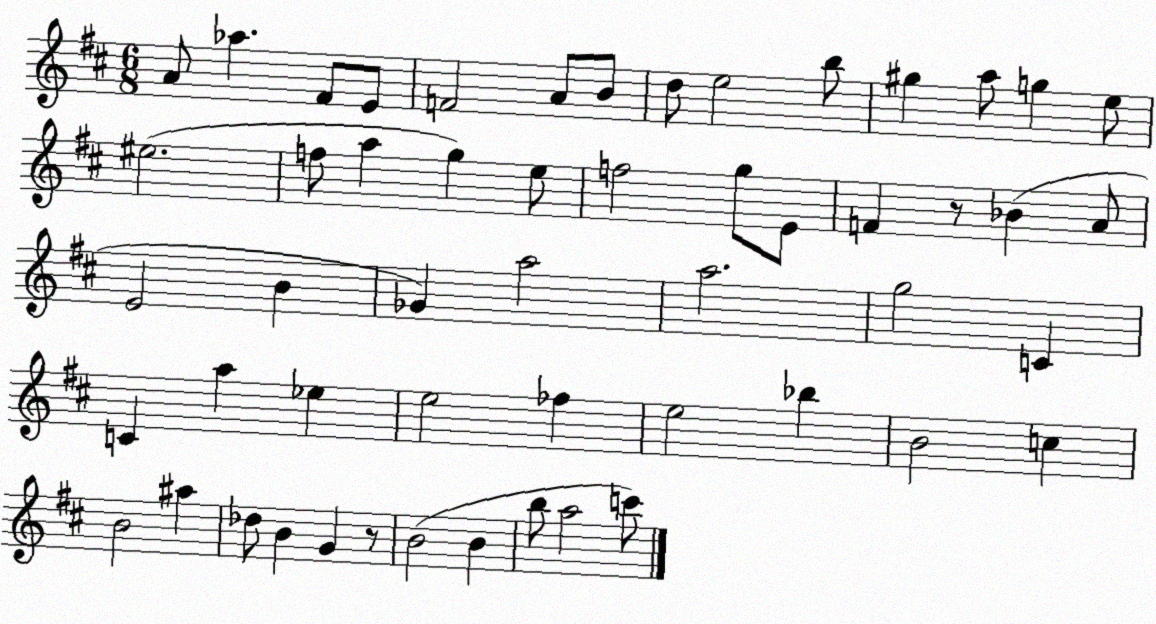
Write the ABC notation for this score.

X:1
T:
M:6/8
L:1/8
K:D
A _a3 F E | =F4 A B | d e4 b | ^g2 a =g2 e |
(^e6 | =f a2 g2) e | =f4 g E | =F2 z (_B2 A |
E4 B2 | _G2) a4 | a6 | g4 =C2 |
=C2 a2 _e2 | e4 _f2 | e4 _b2 | B4 =c2 |
B4 ^a2 | _d B2 G2 z | (B4 B2 | b a4 =c') |]